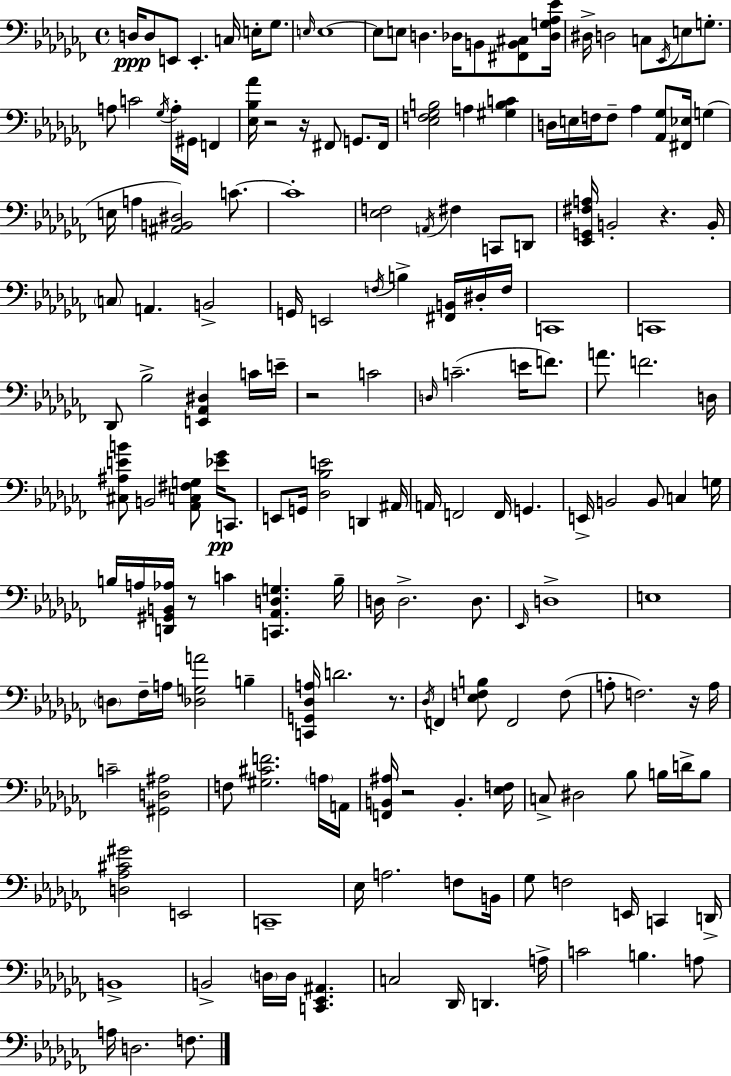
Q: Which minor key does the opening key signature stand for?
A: Ab minor